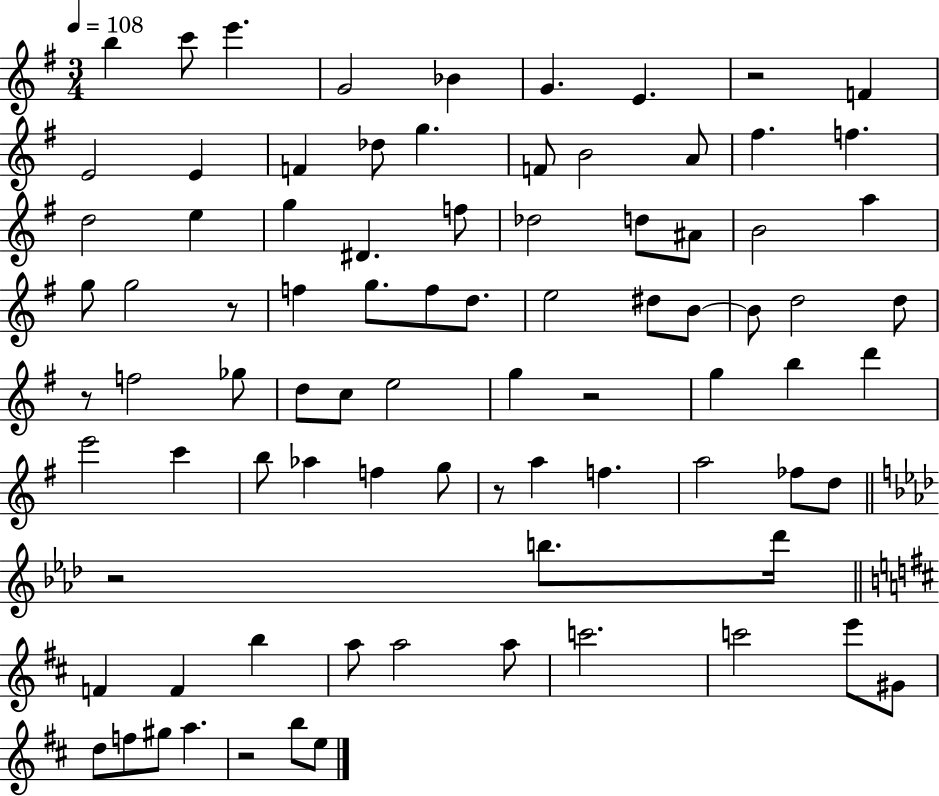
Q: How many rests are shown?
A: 7